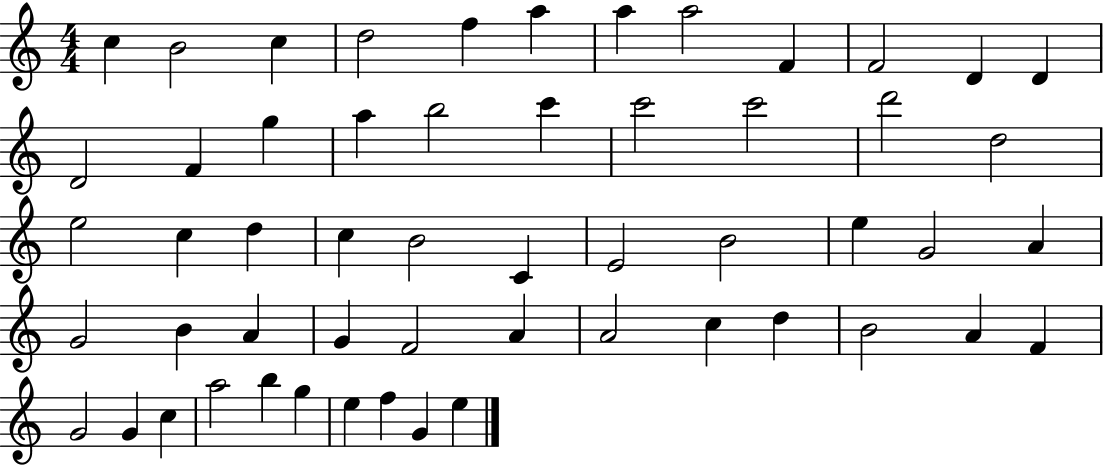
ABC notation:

X:1
T:
M:4/4
L:1/8
K:C
c2 B4 c2 | d4 f2 a2 | a2 a4 F2 | F4 D2 D2 |
D4 F2 g2 | a2 b4 c'2 | c'4 c'4 | d'4 d4 |
e4 c2 d2 | c2 B4 C2 | E4 B4 | e2 G4 A2 |
G4 B2 A2 | G2 F4 A2 | A4 c2 d2 | B4 A2 F2 |
G4 G2 c2 | a4 b2 g2 | e2 f2 G2 e2 |]